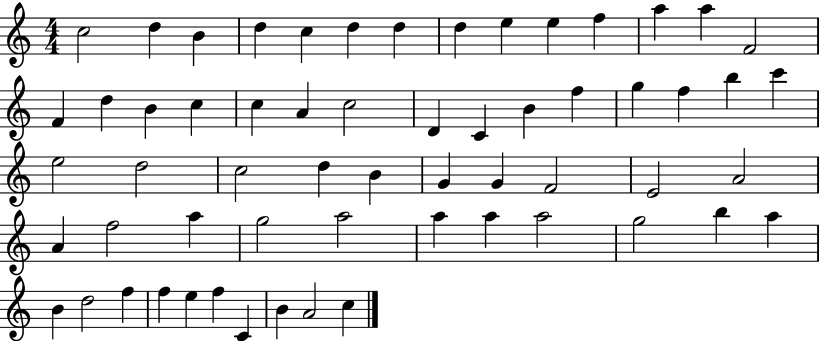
{
  \clef treble
  \numericTimeSignature
  \time 4/4
  \key c \major
  c''2 d''4 b'4 | d''4 c''4 d''4 d''4 | d''4 e''4 e''4 f''4 | a''4 a''4 f'2 | \break f'4 d''4 b'4 c''4 | c''4 a'4 c''2 | d'4 c'4 b'4 f''4 | g''4 f''4 b''4 c'''4 | \break e''2 d''2 | c''2 d''4 b'4 | g'4 g'4 f'2 | e'2 a'2 | \break a'4 f''2 a''4 | g''2 a''2 | a''4 a''4 a''2 | g''2 b''4 a''4 | \break b'4 d''2 f''4 | f''4 e''4 f''4 c'4 | b'4 a'2 c''4 | \bar "|."
}